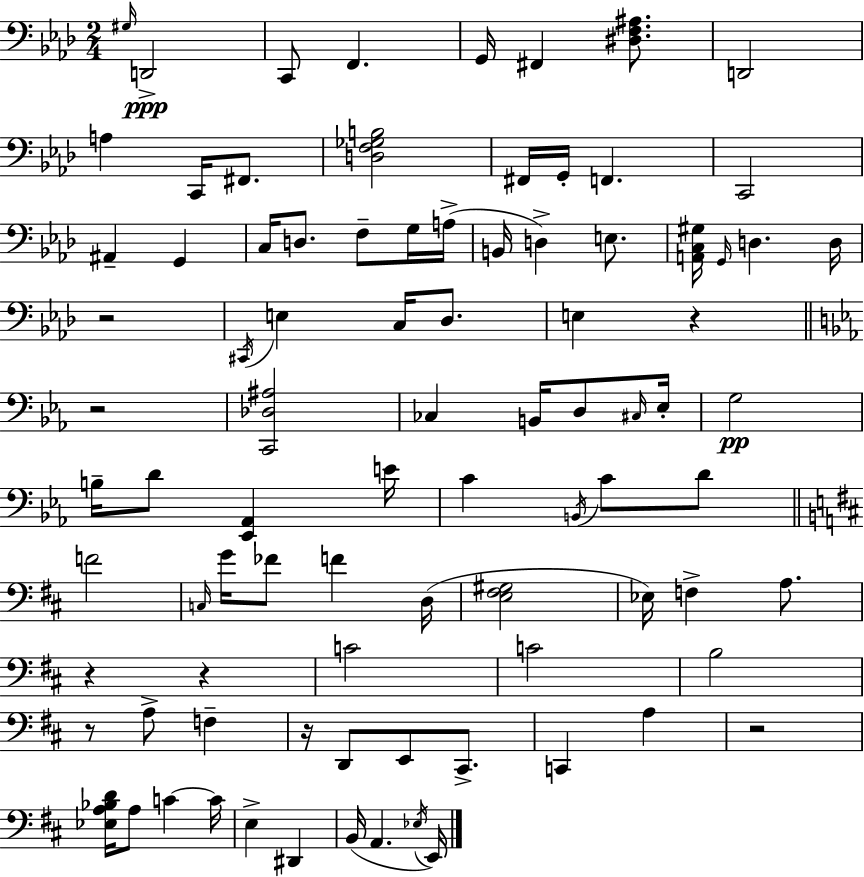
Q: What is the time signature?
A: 2/4